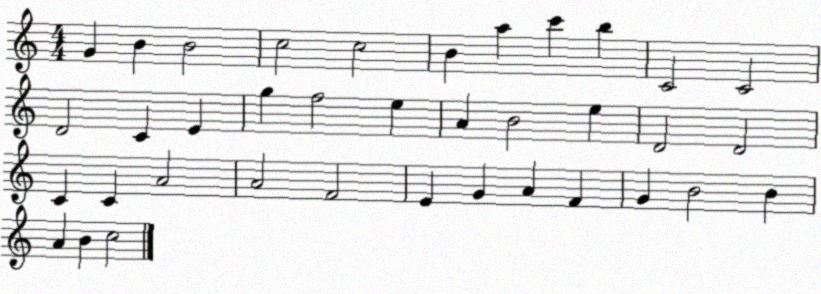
X:1
T:
M:4/4
L:1/8
K:C
G2 B2 B4 | c4 c4 | B2 a2 c'2 b2 | C4 C4 |
D4 C2 E2 | g2 f4 e2 | A2 B4 e2 | D4 D4 |
C2 C2 A4 | A4 F4 | E2 G2 A2 F2 | G2 B4 B2 |
A2 B2 c4 |]